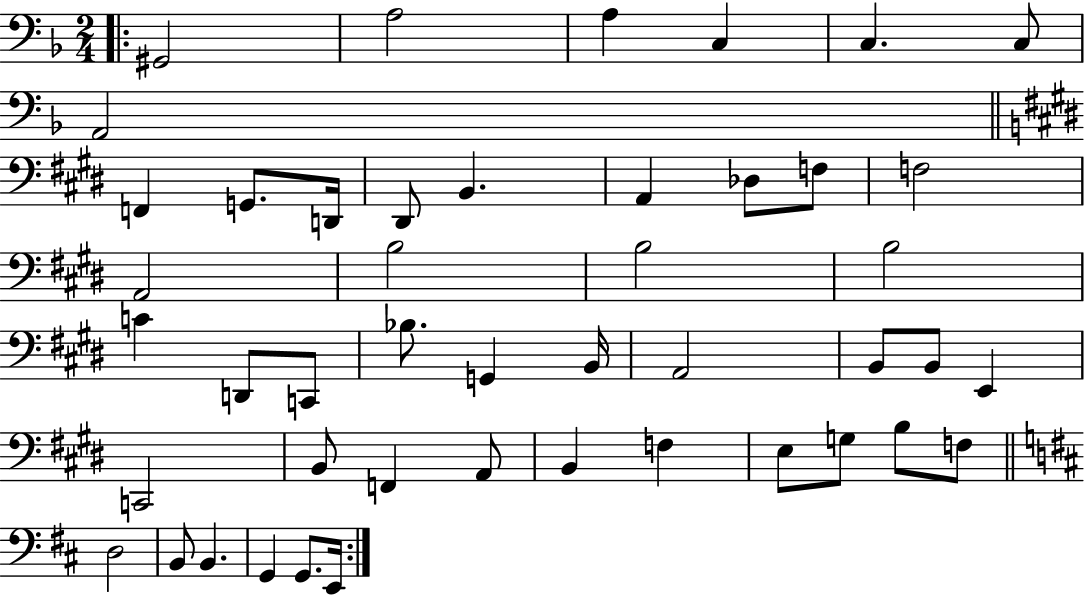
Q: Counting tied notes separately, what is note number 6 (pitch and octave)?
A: C3